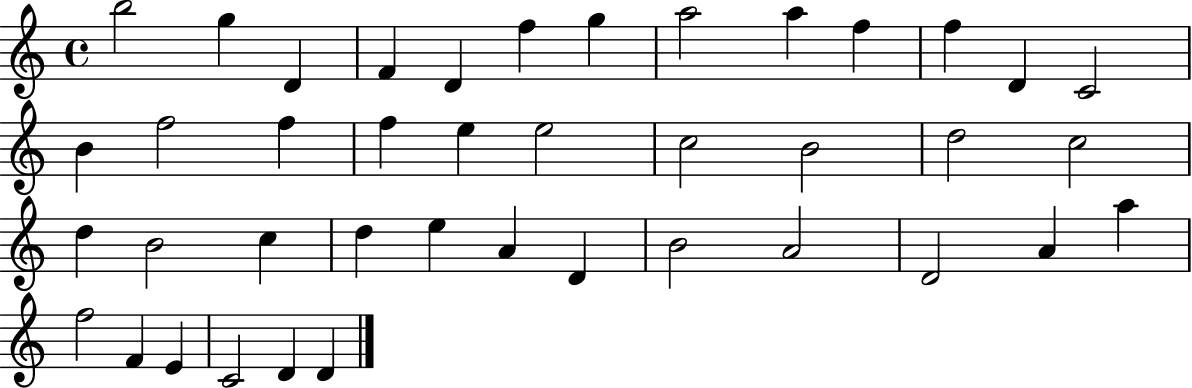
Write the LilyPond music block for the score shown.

{
  \clef treble
  \time 4/4
  \defaultTimeSignature
  \key c \major
  b''2 g''4 d'4 | f'4 d'4 f''4 g''4 | a''2 a''4 f''4 | f''4 d'4 c'2 | \break b'4 f''2 f''4 | f''4 e''4 e''2 | c''2 b'2 | d''2 c''2 | \break d''4 b'2 c''4 | d''4 e''4 a'4 d'4 | b'2 a'2 | d'2 a'4 a''4 | \break f''2 f'4 e'4 | c'2 d'4 d'4 | \bar "|."
}